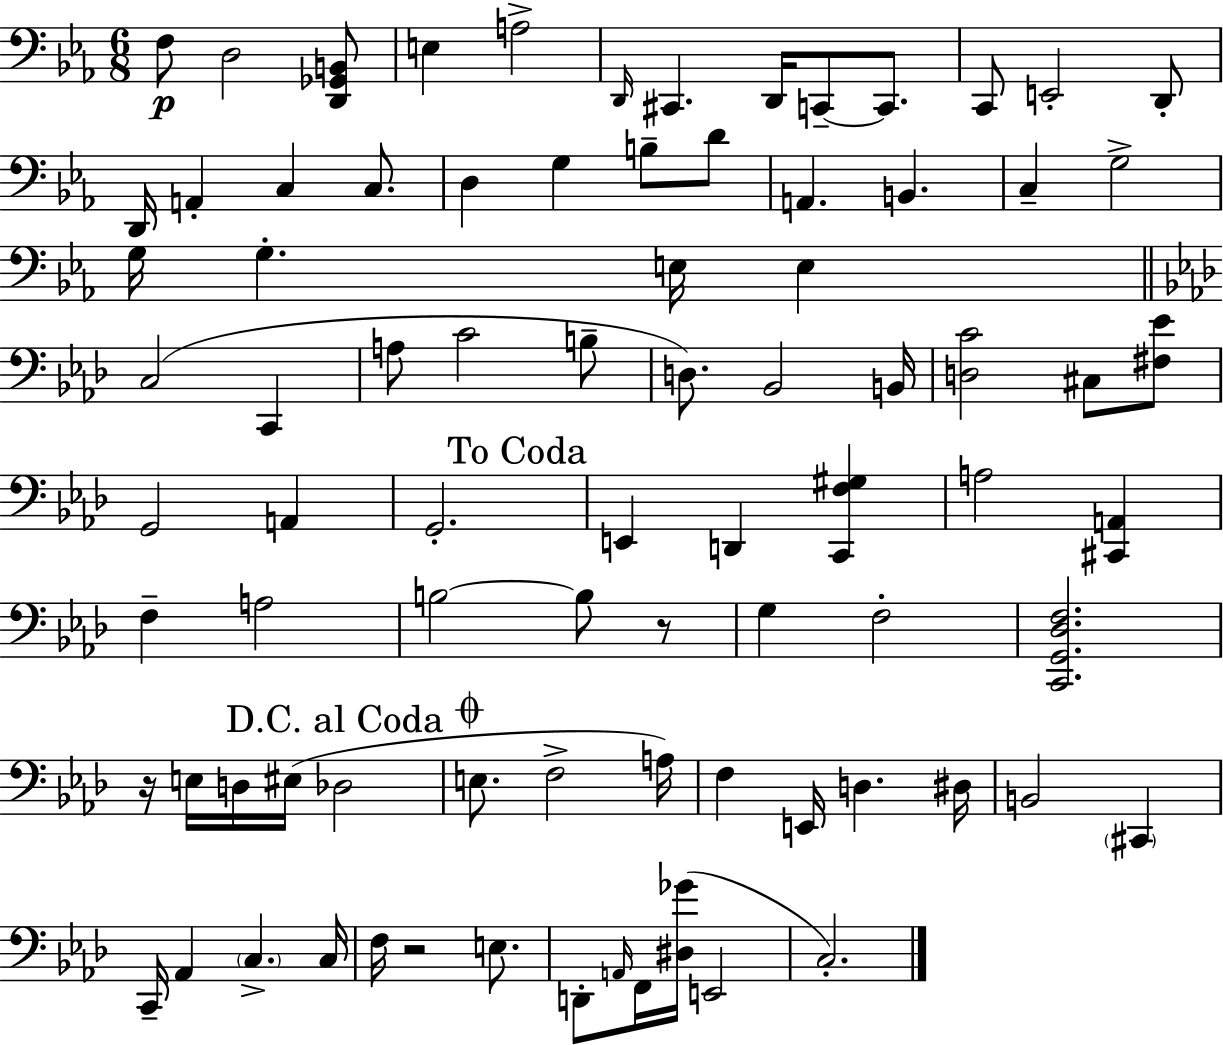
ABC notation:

X:1
T:
M:6/8
L:1/8
K:Eb clef=bass
!p!F, D,4 [D,,_G,,=B,,] | =E,2 !accent!=A,4 | {D,,/2} ^C,,3 D,,/2 !tenuto!=C,,- =C,,3/2 | C,, .=E,,4 .D,, |
D,,/2 .=A,,2 C,2 C,3/2 | D,2 G,2 !tenuto!=B, D | =A,,3 =B,,3 | !tenuto!C,2 !accent!G,4 |
G,/2 .G,3 =E,/2 =E,2 ||
K:Fm clef=bass
(C,4 C,,2 | =A, C4 !tenuto!=B, | =D,3/2) B,,4 =B,,/2 | [=D,C]4 ^C, [^F,E] |
G,,4 =A,,2 | .G,,6 "^To Coda"| =E,,2 =D,,2 [C,,F,^G,]2 | =A,4 [^C,,=A,,]2 |
!tenuto!F,2 =A,4 | =B,4- =B, z | G,2 .F,4 | [C,,G,,D,F,]6 |
z/2 =E,/2 =D,/2 (^E,/2 _D,4 "^D.C. al Coda"| !coda!=E,3/2 !accent!F,4 =A,/2) | F,2 =E,,/2 =D,3 ^D,/2 | =B,,4 ^C,,2 |
!tenuto!C,,/2 A,,2 !accent!C,3 C,/2 | F,/2 z4 =E,3/2 | .=D,, {=A,,/2} F,,/2 ([^D,_G]/2 =E,,4 | .C,6) |]